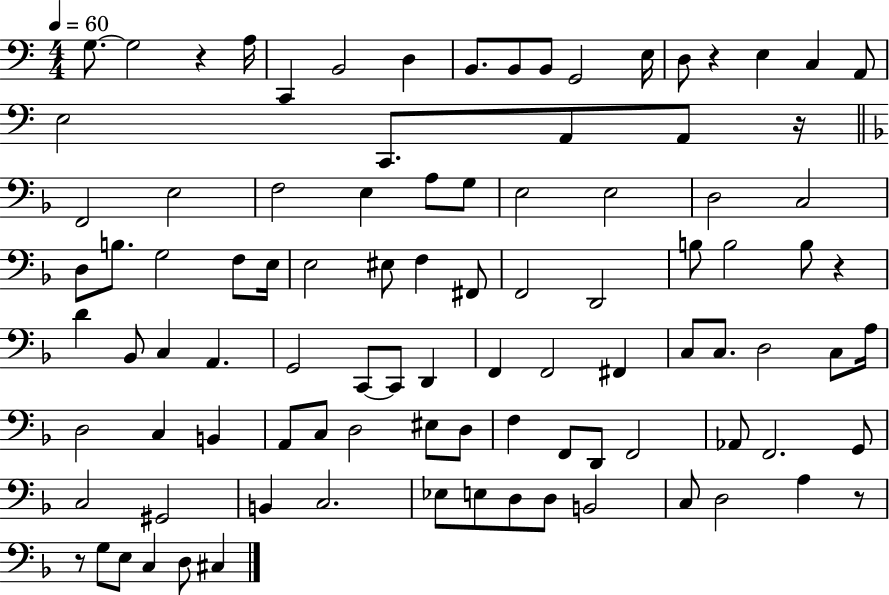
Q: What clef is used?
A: bass